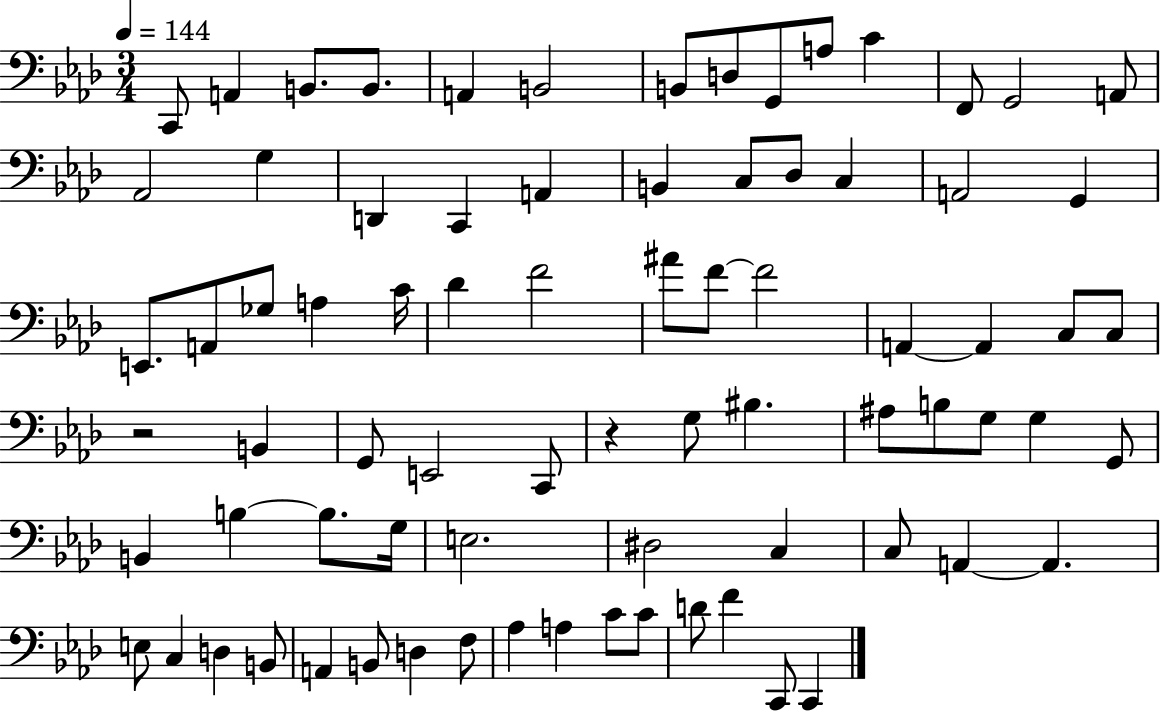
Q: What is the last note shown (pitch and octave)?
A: C2